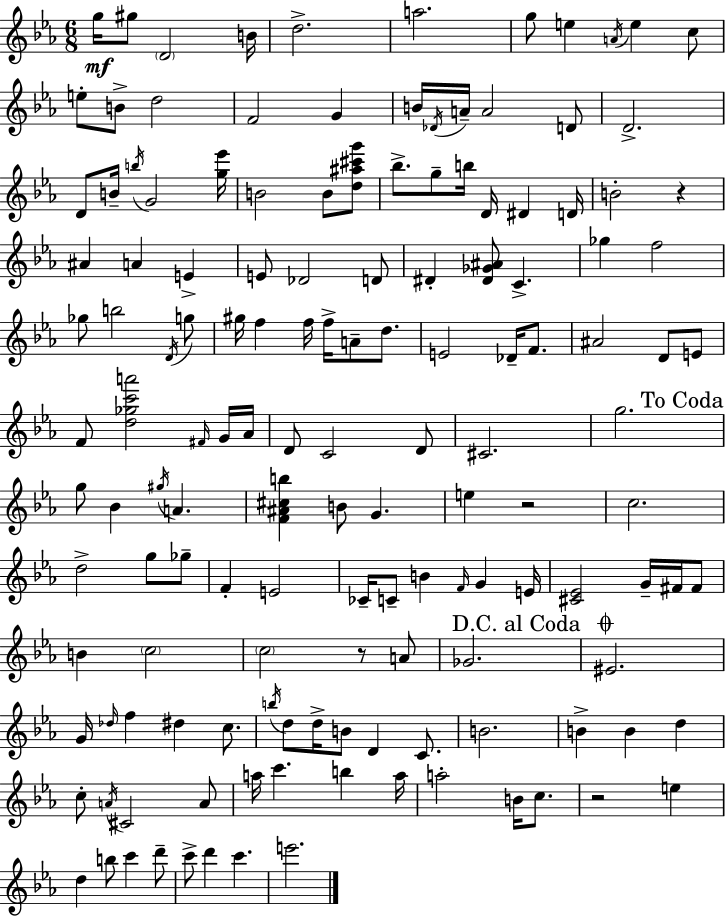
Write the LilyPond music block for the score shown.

{
  \clef treble
  \numericTimeSignature
  \time 6/8
  \key c \minor
  g''16\mf gis''8 \parenthesize d'2 b'16 | d''2.-> | a''2. | g''8 e''4 \acciaccatura { a'16 } e''4 c''8 | \break e''8-. b'8-> d''2 | f'2 g'4 | b'16 \acciaccatura { des'16 } a'16-- a'2 d'8 | d'2.-> | \break d'8 b'16-- \acciaccatura { b''16 } g'2 <g'' ees'''>16 | b'2 b'8 <d'' ais'' cis''' g'''>8 | bes''8.-> g''8-- b''16 d'16 dis'4 d'16 | b'2-. r4 | \break ais'4 a'4 e'4-> | e'8 des'2 d'8 | dis'4-. <dis' ges' ais'>8 c'4.-> | ges''4 f''2 | \break ges''8 b''2 \acciaccatura { d'16 } g''8 | gis''16 f''4 f''16 f''16-> a'8-- d''8. | e'2 des'16-- f'8. | ais'2 d'8 e'8 | \break f'8 <d'' ges'' c''' a'''>2 \grace { fis'16 } g'16 aes'16 | d'8 c'2 d'8 | cis'2. | g''2. | \break \once \override Score.RehearsalMark.break-visibility = #begin-of-line-invisible \once \override Score.RehearsalMark.self-alignment-X = #RIGHT \mark "To Coda" g''8 bes'4 \acciaccatura { gis''16 } a'4. | <f' ais' cis'' b''>4 b'8 g'4. | e''4 r2 | c''2. | \break d''2-> g''8 ges''8-- | f'4-. e'2 | ces'16-- c'8-- b'4 \grace { f'16 } g'4 e'16 | <cis' ees'>2 g'16-- fis'16 fis'8 | \break b'4 \parenthesize c''2 | \parenthesize c''2 r8 a'8 | ges'2. | \once \override Score.RehearsalMark.break-visibility = #begin-of-line-invisible \once \override Score.RehearsalMark.self-alignment-X = #RIGHT \mark "D.C. al Coda" <>^\markup { \musicglyph "scripts.coda" } eis'2. | \break g'16 \grace { des''16 } f''4 dis''4 c''8. | \acciaccatura { b''16 } d''8 d''16-> b'8 d'4 c'8. | b'2. | b'4-> b'4 d''4 | \break c''8-. \acciaccatura { a'16 } cis'2 a'8 | a''16 c'''4. b''4 a''16 | a''2-. b'16 c''8. | r2 e''4 | \break d''4 b''8 c'''4 d'''8-- | c'''8-> d'''4 c'''4. | e'''2. | \bar "|."
}